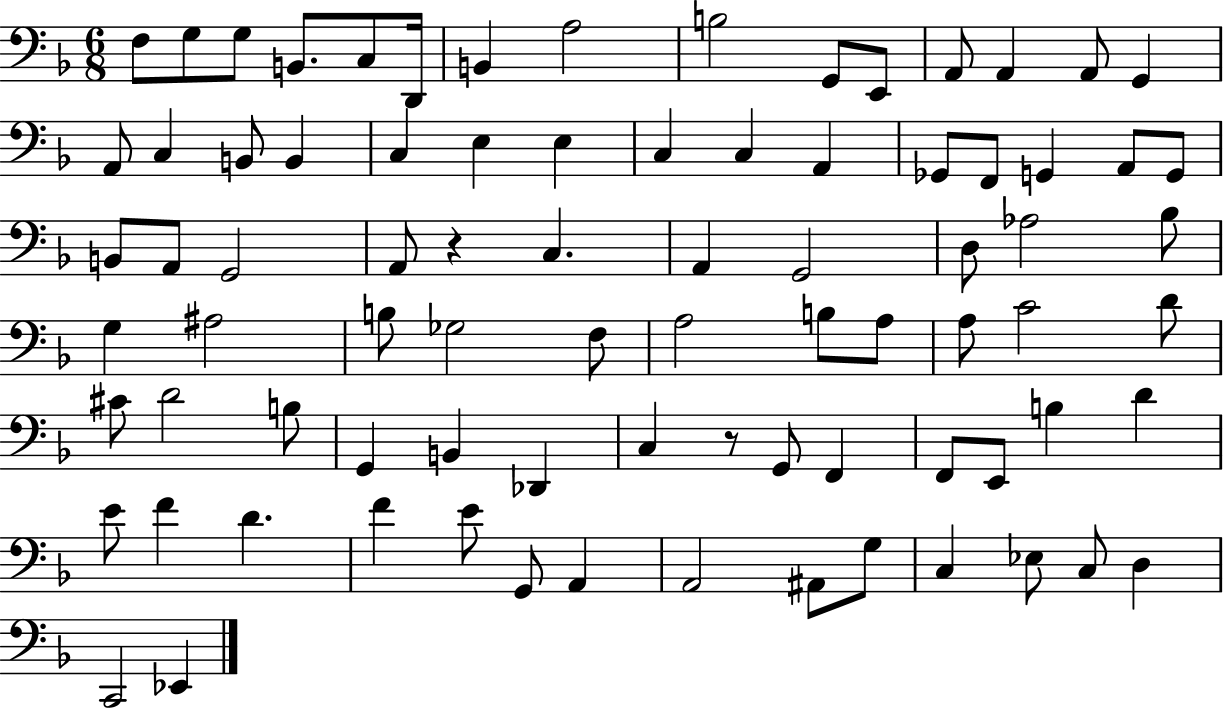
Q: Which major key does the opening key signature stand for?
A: F major